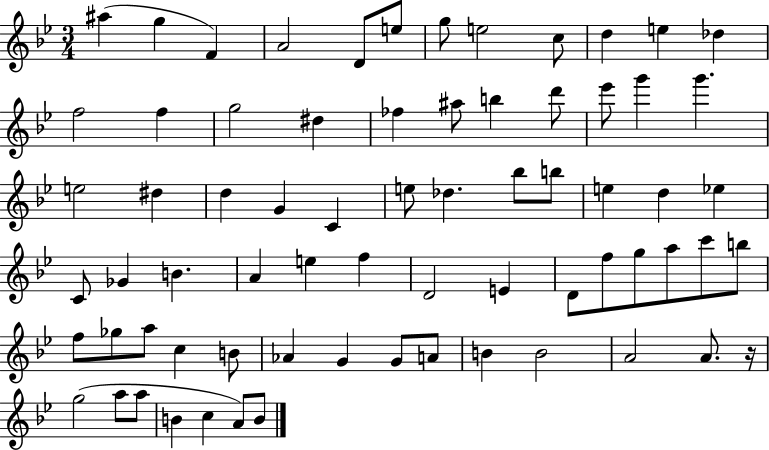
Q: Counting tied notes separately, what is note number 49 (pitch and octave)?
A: B5